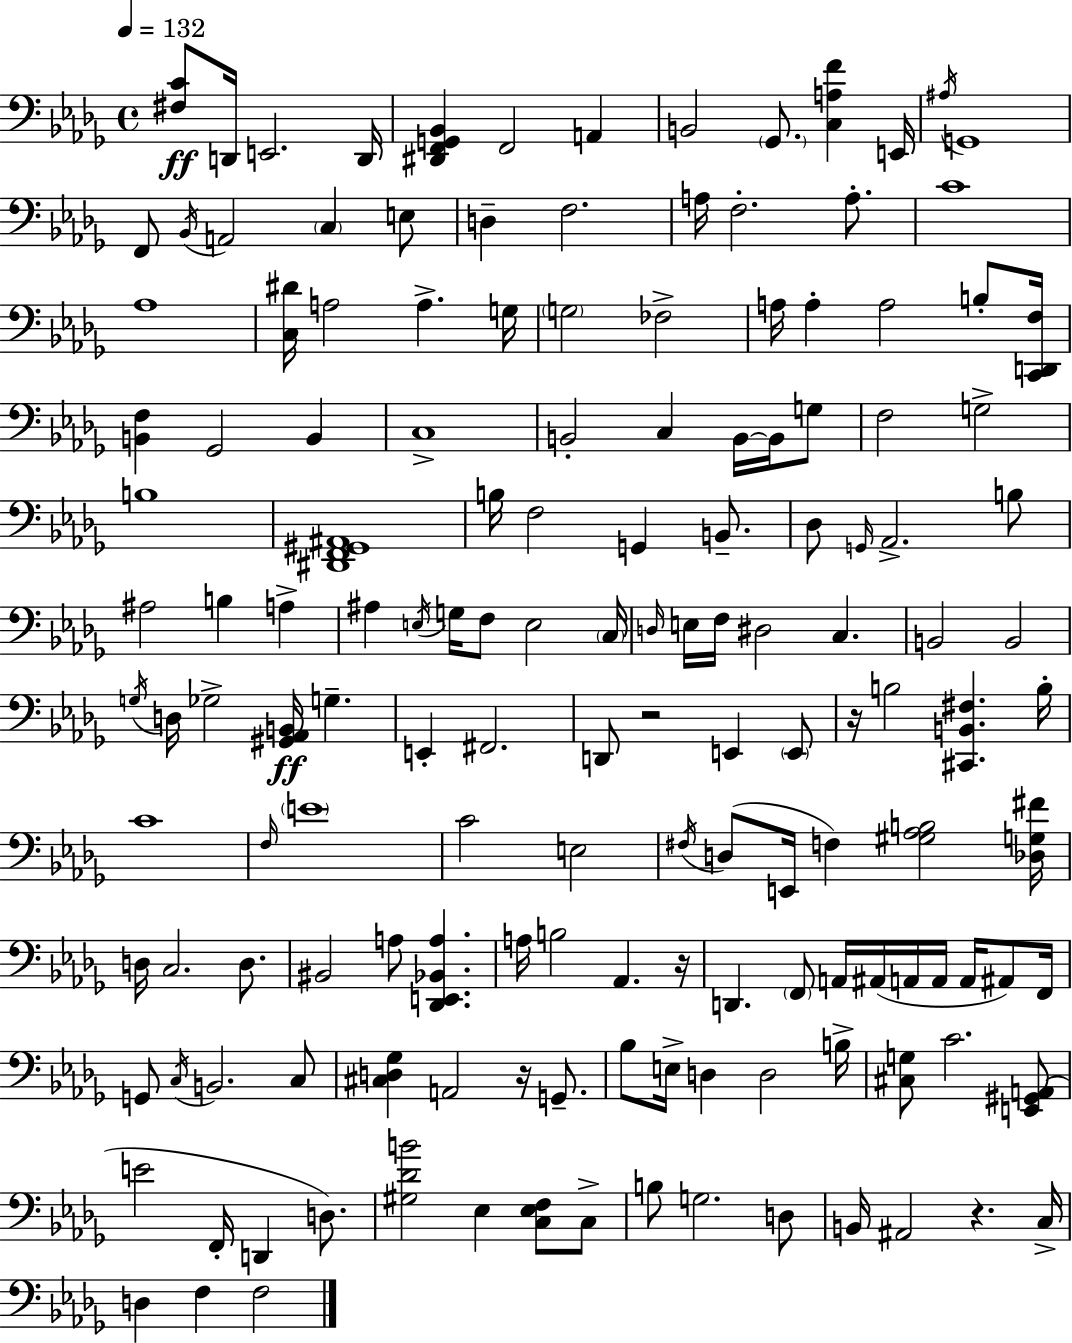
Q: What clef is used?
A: bass